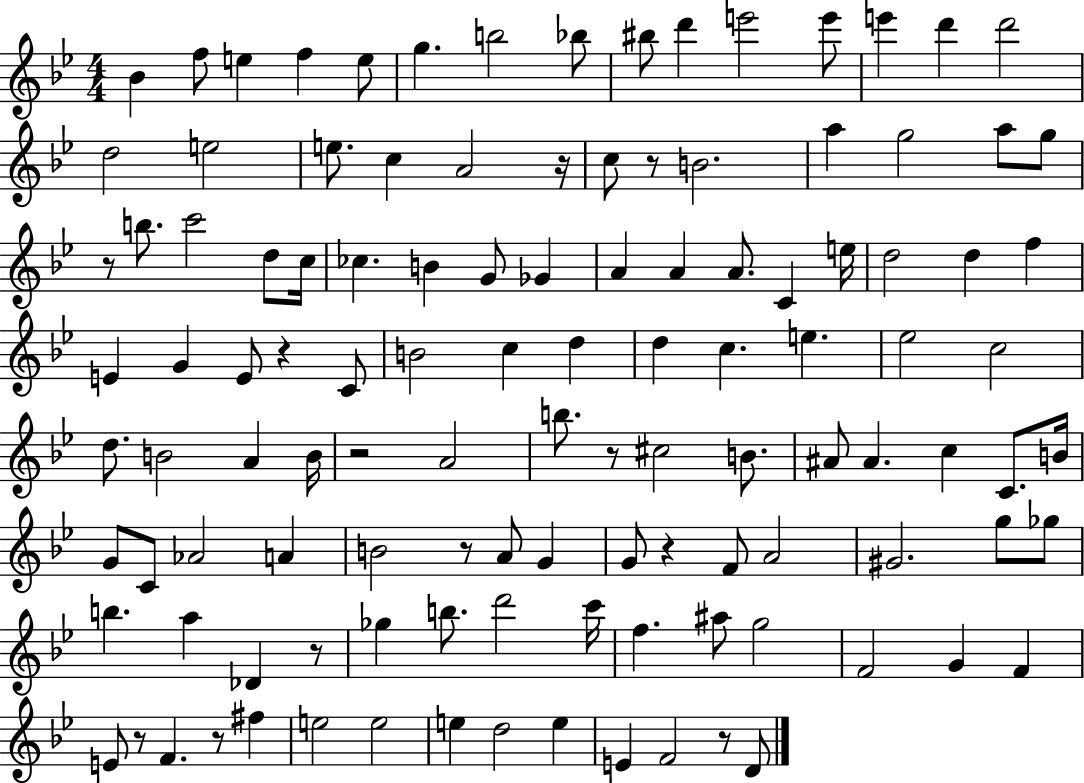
{
  \clef treble
  \numericTimeSignature
  \time 4/4
  \key bes \major
  bes'4 f''8 e''4 f''4 e''8 | g''4. b''2 bes''8 | bis''8 d'''4 e'''2 e'''8 | e'''4 d'''4 d'''2 | \break d''2 e''2 | e''8. c''4 a'2 r16 | c''8 r8 b'2. | a''4 g''2 a''8 g''8 | \break r8 b''8. c'''2 d''8 c''16 | ces''4. b'4 g'8 ges'4 | a'4 a'4 a'8. c'4 e''16 | d''2 d''4 f''4 | \break e'4 g'4 e'8 r4 c'8 | b'2 c''4 d''4 | d''4 c''4. e''4. | ees''2 c''2 | \break d''8. b'2 a'4 b'16 | r2 a'2 | b''8. r8 cis''2 b'8. | ais'8 ais'4. c''4 c'8. b'16 | \break g'8 c'8 aes'2 a'4 | b'2 r8 a'8 g'4 | g'8 r4 f'8 a'2 | gis'2. g''8 ges''8 | \break b''4. a''4 des'4 r8 | ges''4 b''8. d'''2 c'''16 | f''4. ais''8 g''2 | f'2 g'4 f'4 | \break e'8 r8 f'4. r8 fis''4 | e''2 e''2 | e''4 d''2 e''4 | e'4 f'2 r8 d'8 | \break \bar "|."
}